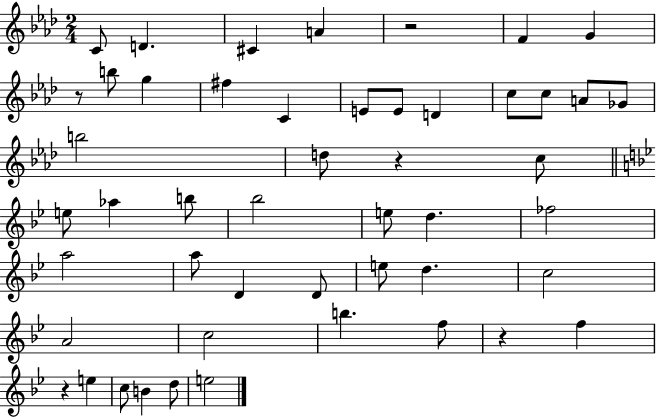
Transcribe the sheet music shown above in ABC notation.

X:1
T:
M:2/4
L:1/8
K:Ab
C =D3 | ^C2 =A2 | z4 | F2 G2 |
z =b g2 | ^f2 C2 | =E =E =D2 | c c =A _G |
=b4 | =d z2 c ||
K:Bb
=e _a2 =b | b4 | =e d3 | _f4 |
a4 | a D2 D | =e d3 | c4 |
A4 | c4 | =b3 f | z2 f2 |
z2 =e2 | c =B2 d | =e4 |]